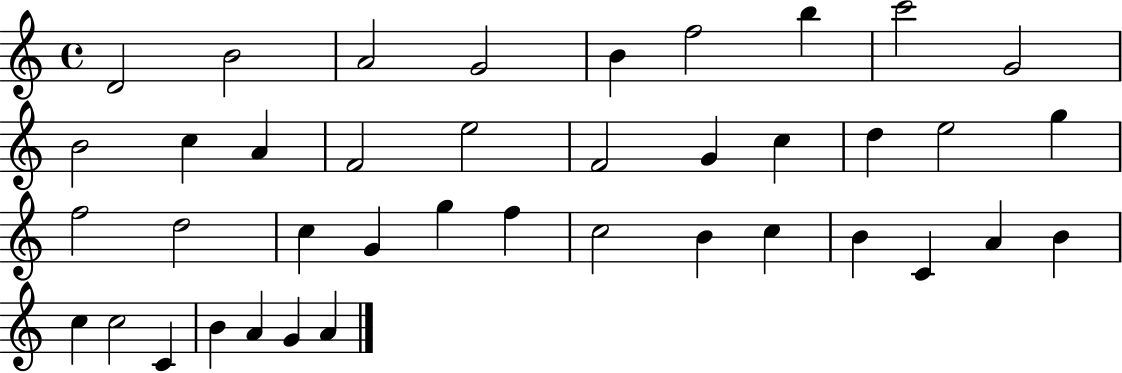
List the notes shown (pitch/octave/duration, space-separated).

D4/h B4/h A4/h G4/h B4/q F5/h B5/q C6/h G4/h B4/h C5/q A4/q F4/h E5/h F4/h G4/q C5/q D5/q E5/h G5/q F5/h D5/h C5/q G4/q G5/q F5/q C5/h B4/q C5/q B4/q C4/q A4/q B4/q C5/q C5/h C4/q B4/q A4/q G4/q A4/q